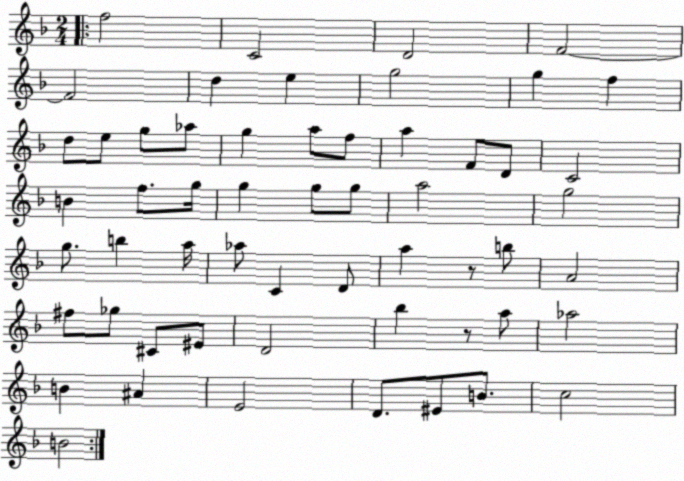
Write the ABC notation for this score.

X:1
T:
M:2/4
L:1/8
K:F
|: f4 | C4 | D4 | F4- |
F4 | d2 e2 | g4 | g2 f2 |
d e g _a | g2 a f | a2 F D | C4 |
=B2 f3/2 g/2 | g2 g g | a4 | g4 |
g3/2 =b2 a/2 | _a C2 D | a2 z =b | A4 |
^f _g ^C ^E | D4 | b2 z a | _a4 |
=B2 ^A2 | E4 | D3/2 ^E =B3/2 | c4 |
=B4 :|